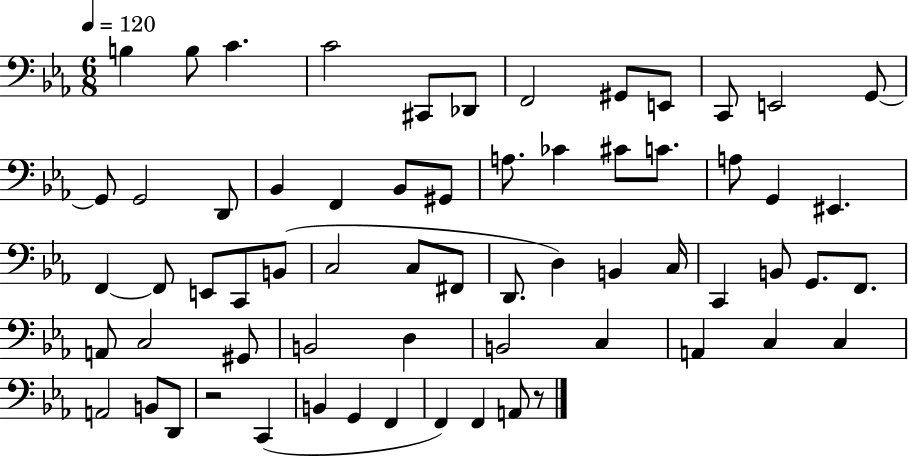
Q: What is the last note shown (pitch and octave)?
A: A2